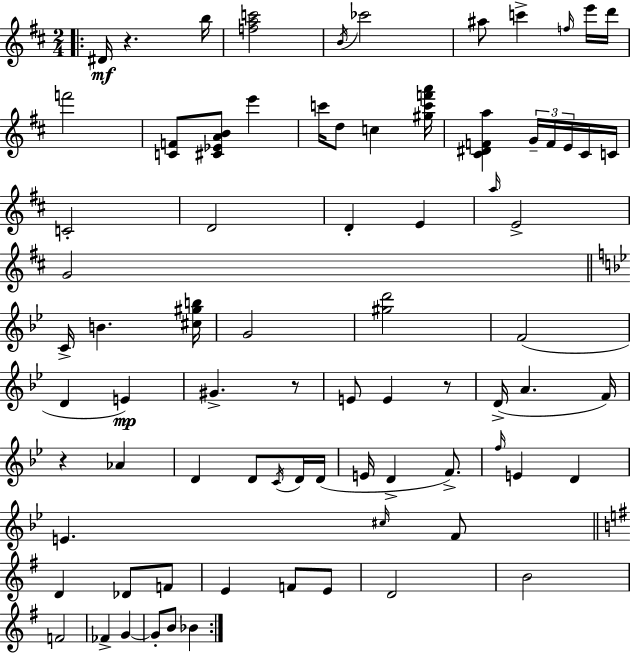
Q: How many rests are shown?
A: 4